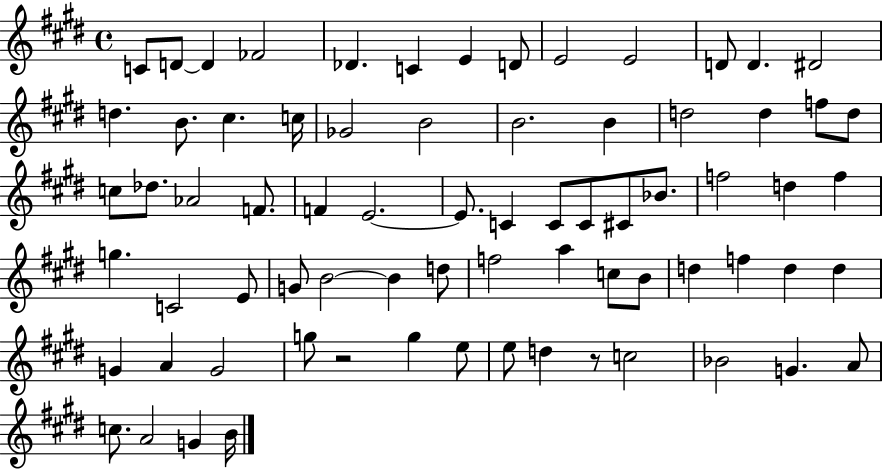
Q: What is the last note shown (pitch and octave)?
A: B4